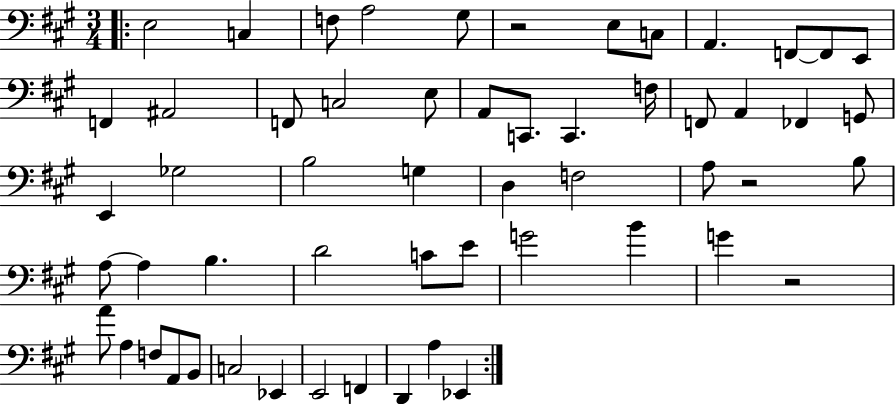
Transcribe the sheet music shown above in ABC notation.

X:1
T:
M:3/4
L:1/8
K:A clef=bass
|: E,4 =C,2 | =F, A,4 G, | z4 E, =C, | A,,3 =F,,- =F,, E,, |
=F,,2 ^A,,4 | =F,, =C,4 E, | A,, =C,,3/2 =C,,3 =F,/2 | =F,, A,,2 _F,,2 =G,, |
E,,2 _G,4 | B,4 =G,2 | D,2 =F,4 | A, z4 B, |
A,- A,2 B,3 | D4 =C E | =G4 B2 | =G2 z4 |
A A,2 =F, A,, B,, | =C,4 _E,,2 | E,,4 =F,,2 | D,,2 A,2 _E,,2 :|